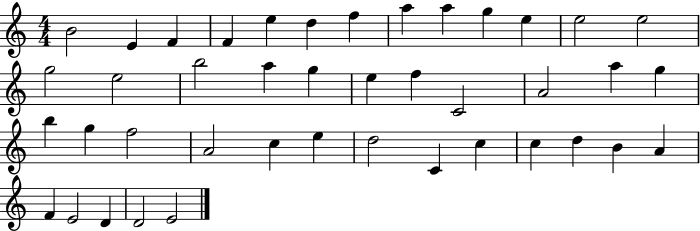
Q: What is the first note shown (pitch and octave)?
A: B4